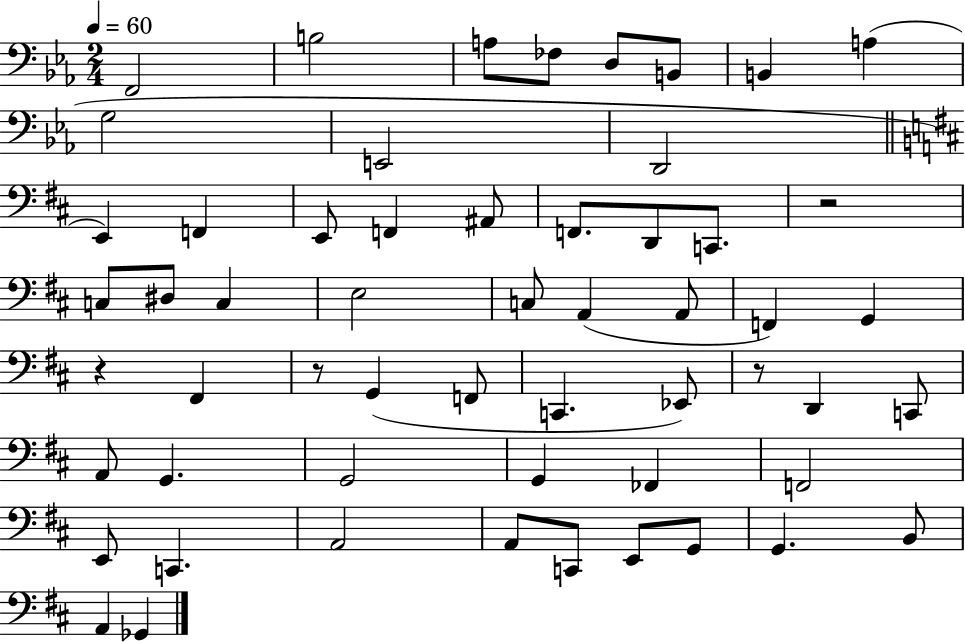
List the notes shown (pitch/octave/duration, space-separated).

F2/h B3/h A3/e Fb3/e D3/e B2/e B2/q A3/q G3/h E2/h D2/h E2/q F2/q E2/e F2/q A#2/e F2/e. D2/e C2/e. R/h C3/e D#3/e C3/q E3/h C3/e A2/q A2/e F2/q G2/q R/q F#2/q R/e G2/q F2/e C2/q. Eb2/e R/e D2/q C2/e A2/e G2/q. G2/h G2/q Fb2/q F2/h E2/e C2/q. A2/h A2/e C2/e E2/e G2/e G2/q. B2/e A2/q Gb2/q